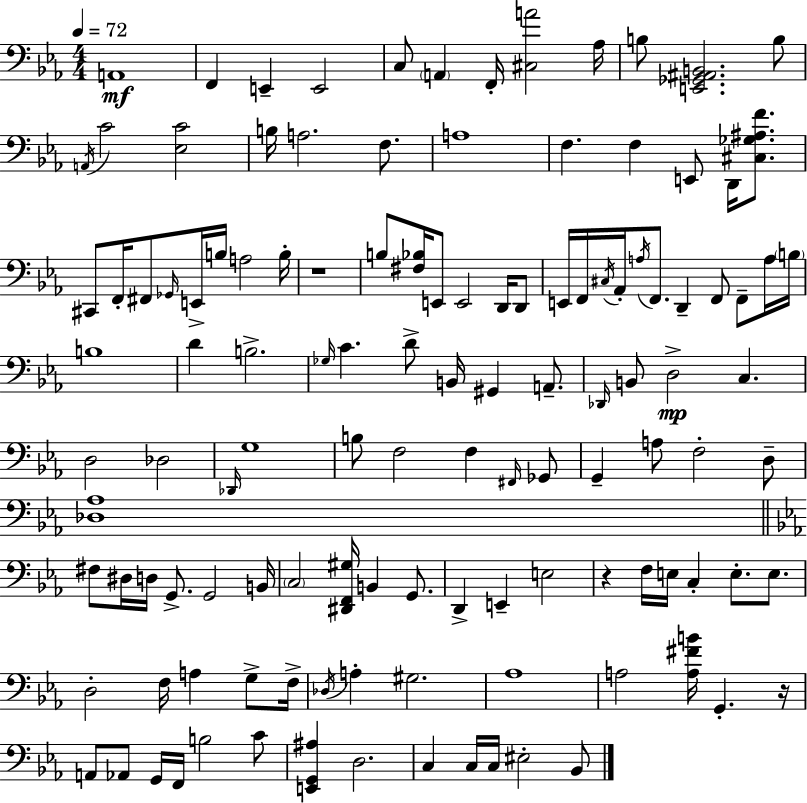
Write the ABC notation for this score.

X:1
T:
M:4/4
L:1/8
Q:1/4=72
K:Cm clef=bass
!mf!=A,,8 | F,,2 !tenuto!=E,,2 =E,,4 | C, =A,,2 .F,,/2 [^C,=A]4 _A,/2 | =B, [=E,,_G,,^A,,=B,,]6 =B, |
{/=A,,/2} C4 [E,C]4 | =B,/2 =A,6 F,3/2 | =A,8 | F,3 F,2 =E,, D,,/2 [^C,_G,^A,F]3/2 |
^C,, .F,,/2 ^F,, {_G,,/2} !accent!=E,,/2 =B,/2 =A,4 .=B,/2 | z8 | =B, [^F,_B,]/2 =E,, =E,,4 D,,/2 D,, | =E,,/2 F,,/2 {/^C,/2} .A,,/2 {/=A,/2} F,,3/2 !tenuto!D,,2 F,, !tenuto!F,, =A,/2 =B,/2 |
=B,8 | D2 !accent!=B,6 | {_G,/2} C3 !accent!D =B,,/2 ^G,,2 !tenuto!=A,,3/2 | {_D,,/2} =B,, !mp!!accent!=D,4 C,3 |
D,4 _D,4 | {_D,,/2} G,8 | =B, F,4 F,2 {^F,,/2} _G,, | !tenuto!G,,2 =A, .F,4 !tenuto!D, |
[_D,A,]8 ||
K:Cm clef=bass
^F, ^D,/2 =D,/2 !accent!G,,3/2 G,,4 =B,,/2 | C,4 [^D,,F,,^G,]/2 =B,,2 =G,,3/2 | !accent!D,,2 !tenuto!=E,,2 =E,4 | z2 F,/2 =E,/2 .C,2 .=E,3/2 =E,3/2 |
.D,4 F,/2 =A,2 !accent!G, !accent!F,/2 | {/_D,/2} .=A,2 ^G,6 | A,8 | =A,4 [=A,^F=B]/2 .G,,3 z/2 |
=A,, _A,, G,,/2 F,,/2 =B,4 C | [=E,,G,,^A,]2 D,6 | C,2 C,/2 C,/2 .^E,4 B,, |]